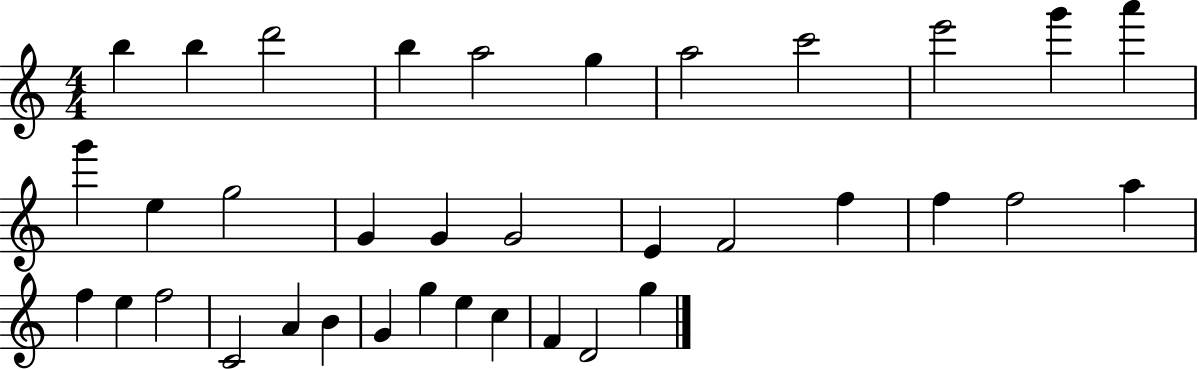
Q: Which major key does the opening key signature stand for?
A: C major